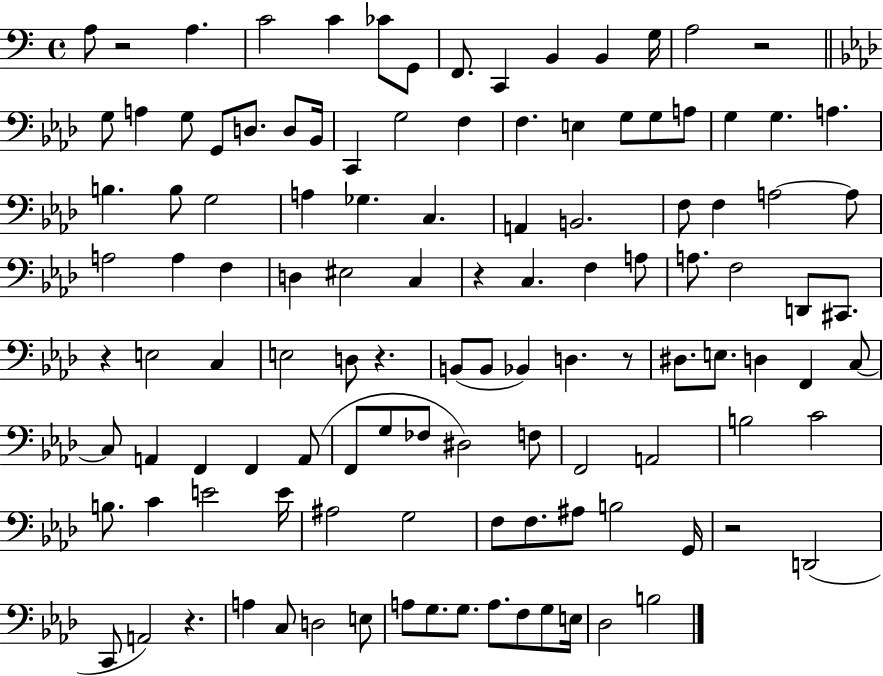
A3/e R/h A3/q. C4/h C4/q Cb4/e G2/e F2/e. C2/q B2/q B2/q G3/s A3/h R/h G3/e A3/q G3/e G2/e D3/e. D3/e Bb2/s C2/q G3/h F3/q F3/q. E3/q G3/e G3/e A3/e G3/q G3/q. A3/q. B3/q. B3/e G3/h A3/q Gb3/q. C3/q. A2/q B2/h. F3/e F3/q A3/h A3/e A3/h A3/q F3/q D3/q E#3/h C3/q R/q C3/q. F3/q A3/e A3/e. F3/h D2/e C#2/e. R/q E3/h C3/q E3/h D3/e R/q. B2/e B2/e Bb2/q D3/q. R/e D#3/e. E3/e. D3/q F2/q C3/e C3/e A2/q F2/q F2/q A2/e F2/e G3/e Fb3/e D#3/h F3/e F2/h A2/h B3/h C4/h B3/e. C4/q E4/h E4/s A#3/h G3/h F3/e F3/e. A#3/e B3/h G2/s R/h D2/h C2/e A2/h R/q. A3/q C3/e D3/h E3/e A3/e G3/e. G3/e. A3/e. F3/e G3/e E3/s Db3/h B3/h